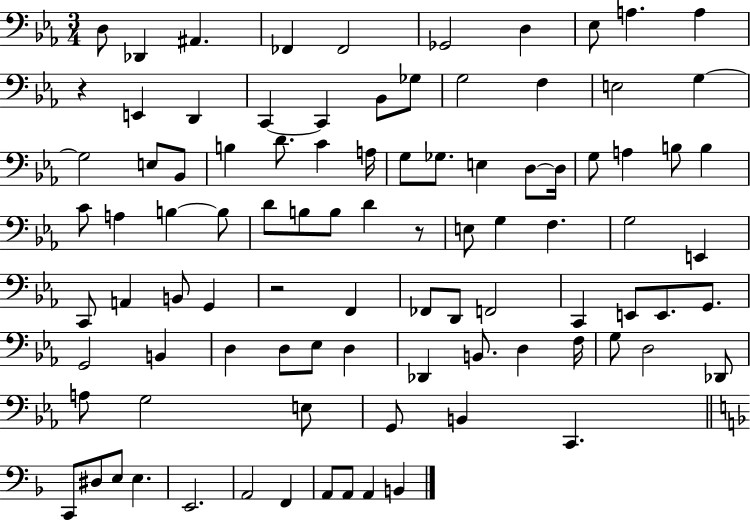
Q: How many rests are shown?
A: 3